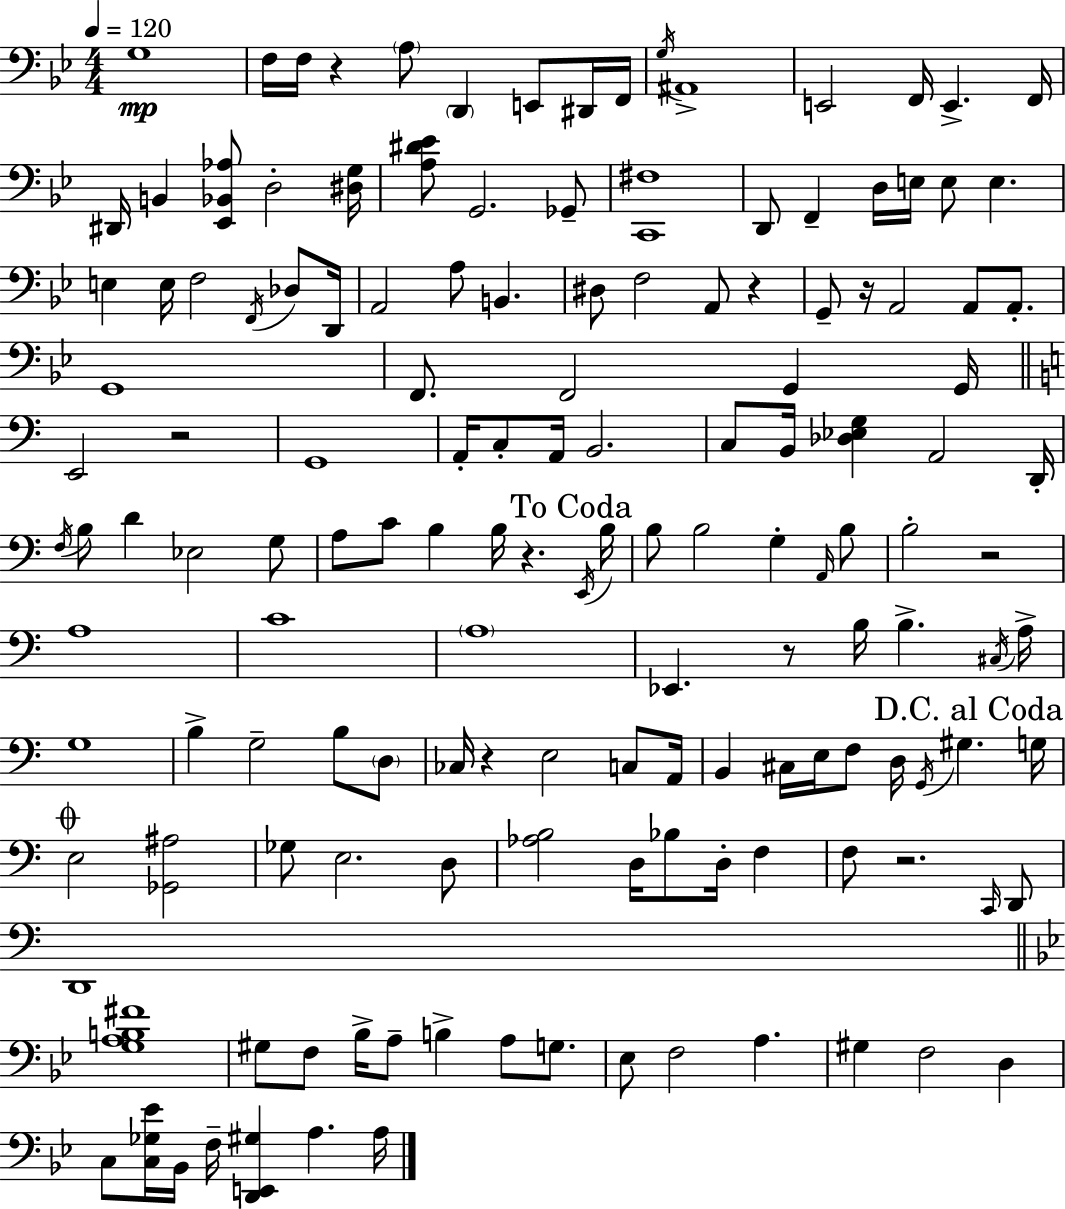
{
  \clef bass
  \numericTimeSignature
  \time 4/4
  \key g \minor
  \tempo 4 = 120
  g1\mp | f16 f16 r4 \parenthesize a8 \parenthesize d,4 e,8 dis,16 f,16 | \acciaccatura { g16 } ais,1-> | e,2 f,16 e,4.-> f,16 | \break dis,16 b,4 <ees, bes, aes>8 d2-. <dis g>16 | <a dis' ees'>8 g,2. ges,8-- | <c, fis>1 | d,8 f,4-- d16 e16 e8 e4. | \break e4 e16 f2 \acciaccatura { f,16 } des8 d,16 | a,2 a8 b,4. | dis8 f2 a,8 r4 | g,8-- r16 a,2 a,8 a,8.-. | \break g,1 | f,8. f,2 g,4 g,16 | \bar "||" \break \key c \major e,2 r2 | g,1 | a,16-. c8-. a,16 b,2. | c8 b,16 <des ees g>4 a,2 d,16-. | \break \acciaccatura { f16 } b8 d'4 ees2 g8 | a8 c'8 b4 b16 r4. \acciaccatura { e,16 } b16 | \once \override Score.RehearsalMark.break-visibility = #begin-of-line-invisible \once \override Score.RehearsalMark.self-alignment-X = #RIGHT \mark "To Coda" b8 b2 g4-. \grace { a,16 } b8 | b2-. r2 | \break a1 | c'1 | \parenthesize a1 | ees,4. r8 b16 b4.-> \acciaccatura { cis16 } a16-> | \break g1 | b4-> g2-- b8 \parenthesize d8 | ces16 r4 e2 c8 a,16 | b,4 cis16 e16 f8 d16 \acciaccatura { g,16 } gis4. g16 | \break \once \override Score.RehearsalMark.break-visibility = #begin-of-line-invisible \once \override Score.RehearsalMark.self-alignment-X = #RIGHT \mark "D.C. al Coda" <>^\markup { \musicglyph "scripts.coda" } e2 <ges, ais>2 | ges8 e2. d8 | <aes b>2 d16 bes8 d16-. f4 | f8 r2. \grace { c,16 } d,8 | \break d,1 | \bar "||" \break \key g \minor <g a b fis'>1 | gis8 f8 bes16-> a8-- b4-> a8 g8. | ees8 f2 a4. | gis4 f2 d4 | \break c8 <c ges ees'>16 bes,16 f16-- <d, e, gis>4 a4. a16 | \bar "|."
}